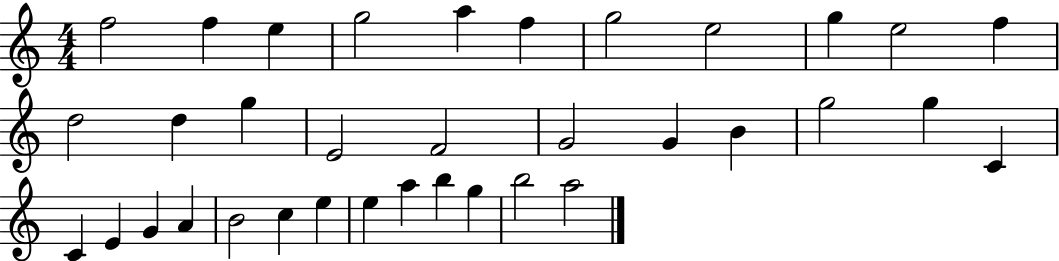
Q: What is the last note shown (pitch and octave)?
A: A5